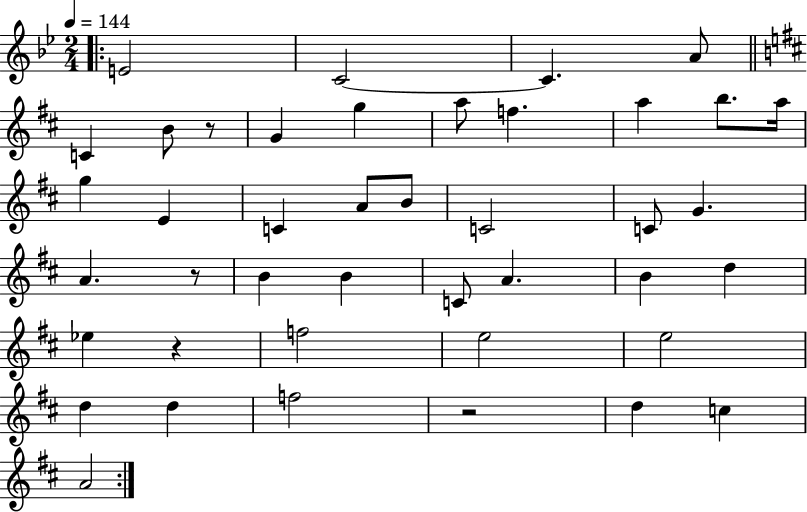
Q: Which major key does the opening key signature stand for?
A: Bb major